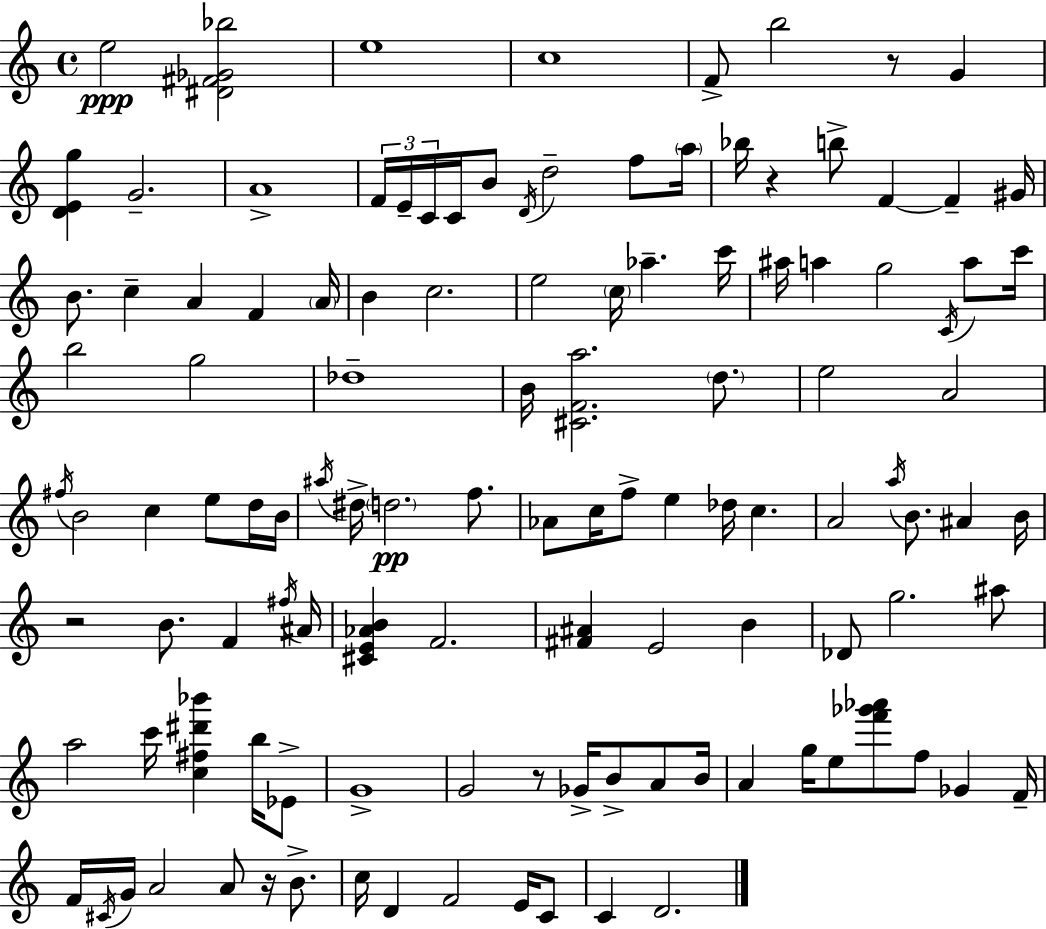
X:1
T:
M:C
L:1/8
K:Am
!ppp!e4 [^D^F_G_b]4 | e8 | c8 | !accent!F b4 z G2 |
[DEg]2 !tenuto!G6 | !accent!A8 | (3F/2 !tenuto!E/2 C/2 C/2 B {/D/2} !tenuto!d4 f a/2 | _b/2 z2 !accent!=b F2- !tenuto!F2 ^G/2 |
B3/2 !tenuto!c2 A2 F2 A/2 | B2 c6 | e4 c/2 !tenuto!_a3 c'/2 | ^a/2 =a2 g4 {/C/2} =a c'/2 |
b4 g4 | !tenuto!_d8 | B/2 [^CFa]6 d3/2 | e4 A4 |
{/^f/2} B4 c2 e d/2 B/2 | {/^a/2} !accent!^d/2 !pp!=d6 f3/2 | _A c/2 !accent!f e2 _d/2 c3 | A4 {/a/2} B3/2 ^A2 B/2 |
z4 B3/2 F2 {/^f/2} ^A/2 | [^CE_AB]2 F6 | [^F^A]2 E4 B2 | _D g6 ^a |
a4 c'/2 [c^f^d'_b']2 =b/2 !accent!_E | !accent!G8 | G4 z !accent!_G/2 !accent!B A B/2 | A2 g/2 e [f'_g'_a'] f _G2 !tenuto!F/2 |
F/2 {/^C/2} G/2 A4 A z/2 !accent!B3/2 | c/2 D2 F4 E/2 C | C2 D6 |]